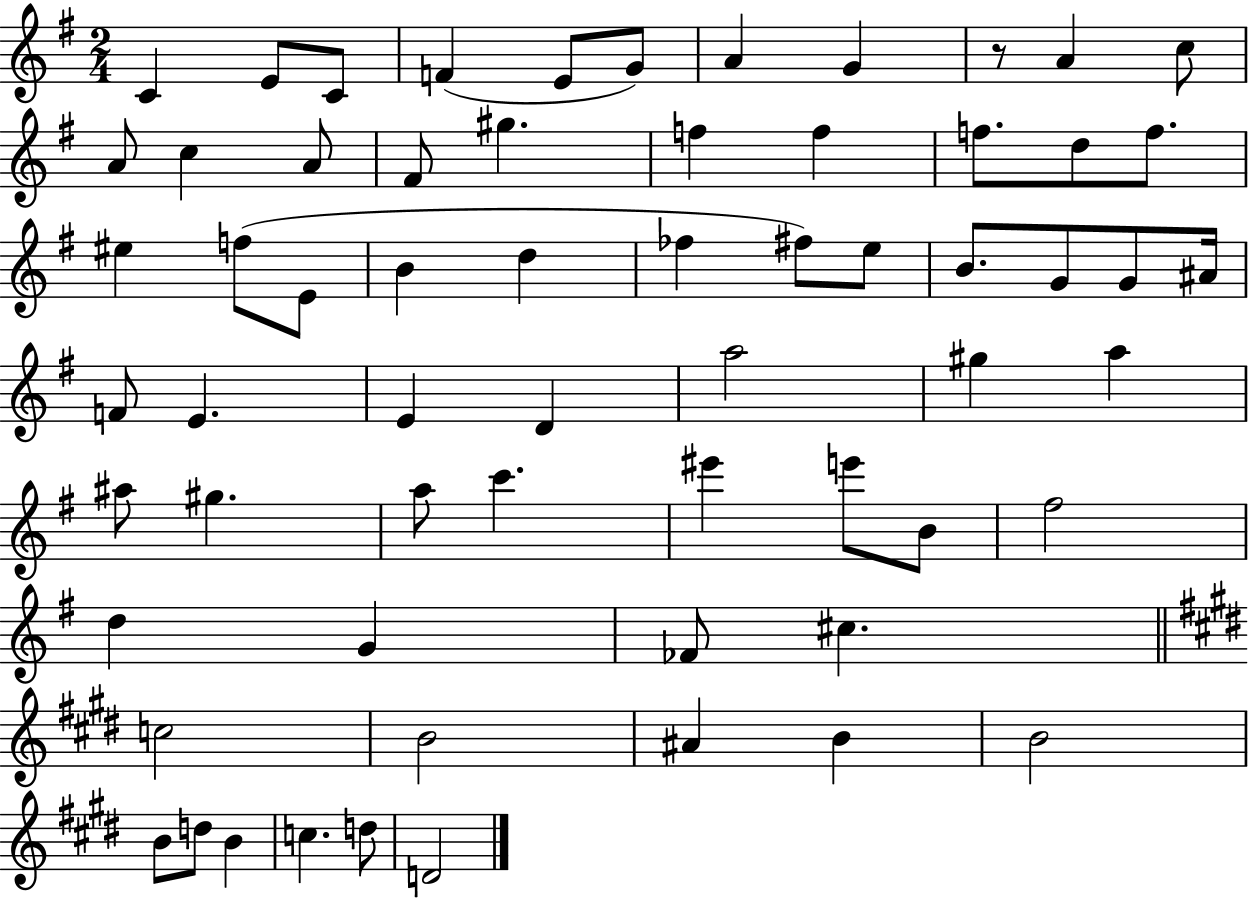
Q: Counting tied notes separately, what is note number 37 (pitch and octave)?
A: A5